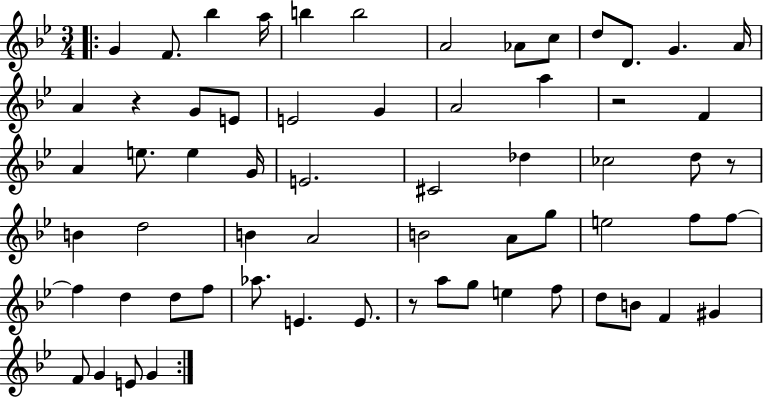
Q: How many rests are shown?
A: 4